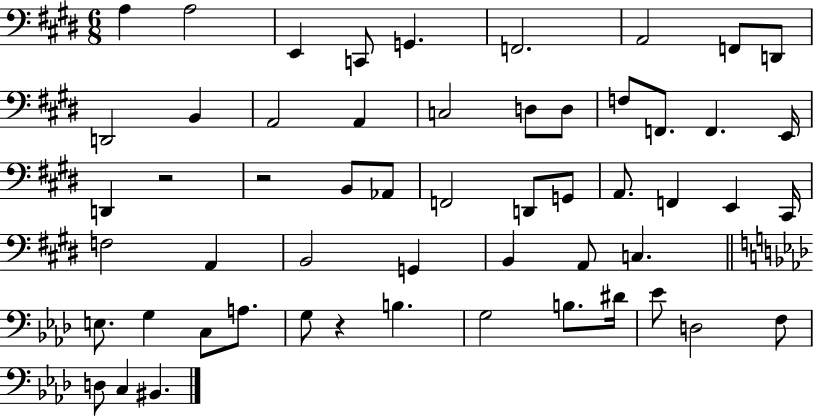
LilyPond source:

{
  \clef bass
  \numericTimeSignature
  \time 6/8
  \key e \major
  a4 a2 | e,4 c,8 g,4. | f,2. | a,2 f,8 d,8 | \break d,2 b,4 | a,2 a,4 | c2 d8 d8 | f8 f,8. f,4. e,16 | \break d,4 r2 | r2 b,8 aes,8 | f,2 d,8 g,8 | a,8. f,4 e,4 cis,16 | \break f2 a,4 | b,2 g,4 | b,4 a,8 c4. | \bar "||" \break \key f \minor e8. g4 c8 a8. | g8 r4 b4. | g2 b8. dis'16 | ees'8 d2 f8 | \break d8 c4 bis,4. | \bar "|."
}